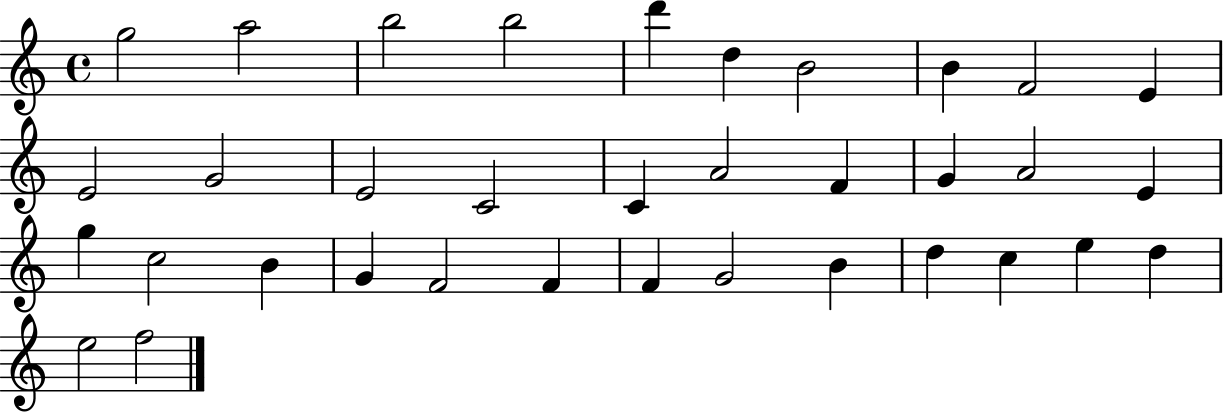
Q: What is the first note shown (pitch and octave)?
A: G5